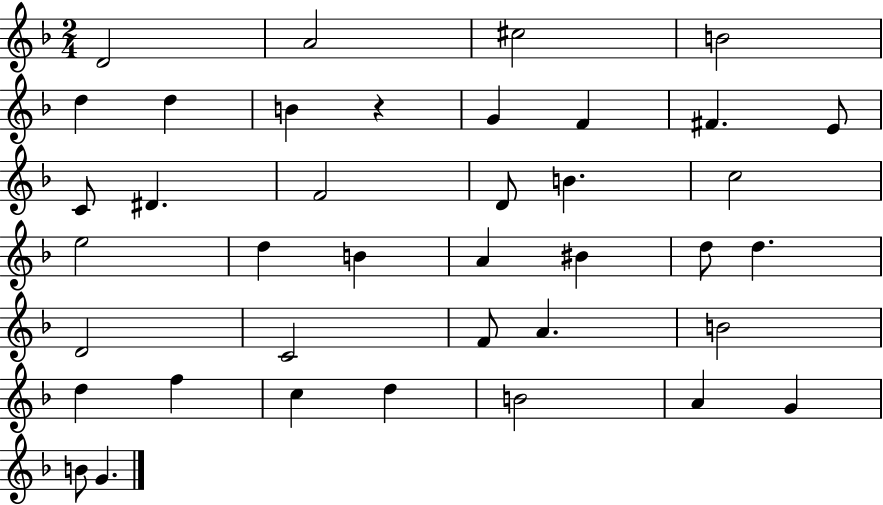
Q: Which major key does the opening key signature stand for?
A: F major